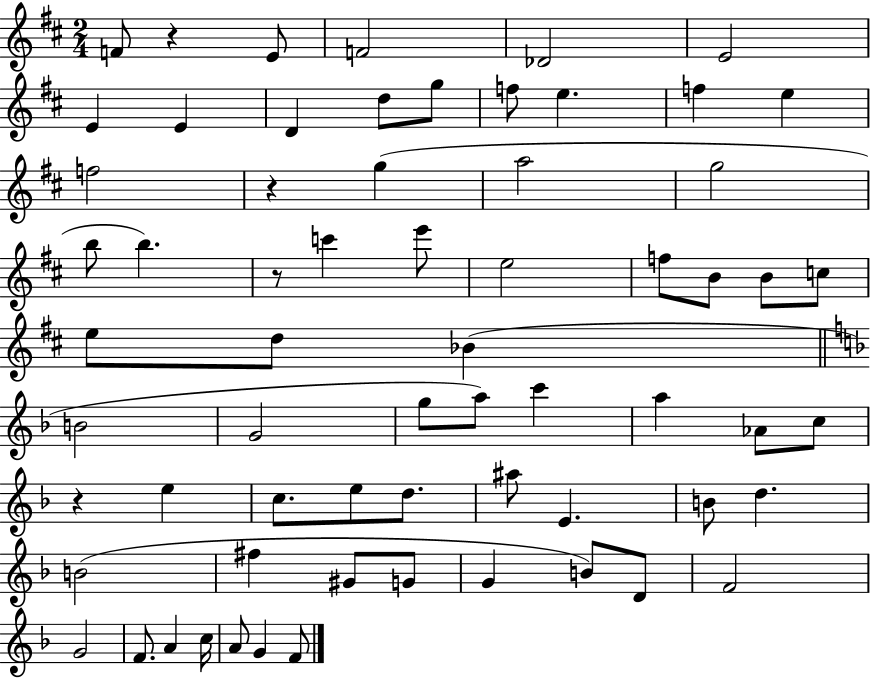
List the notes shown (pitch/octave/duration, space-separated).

F4/e R/q E4/e F4/h Db4/h E4/h E4/q E4/q D4/q D5/e G5/e F5/e E5/q. F5/q E5/q F5/h R/q G5/q A5/h G5/h B5/e B5/q. R/e C6/q E6/e E5/h F5/e B4/e B4/e C5/e E5/e D5/e Bb4/q B4/h G4/h G5/e A5/e C6/q A5/q Ab4/e C5/e R/q E5/q C5/e. E5/e D5/e. A#5/e E4/q. B4/e D5/q. B4/h F#5/q G#4/e G4/e G4/q B4/e D4/e F4/h G4/h F4/e. A4/q C5/s A4/e G4/q F4/e